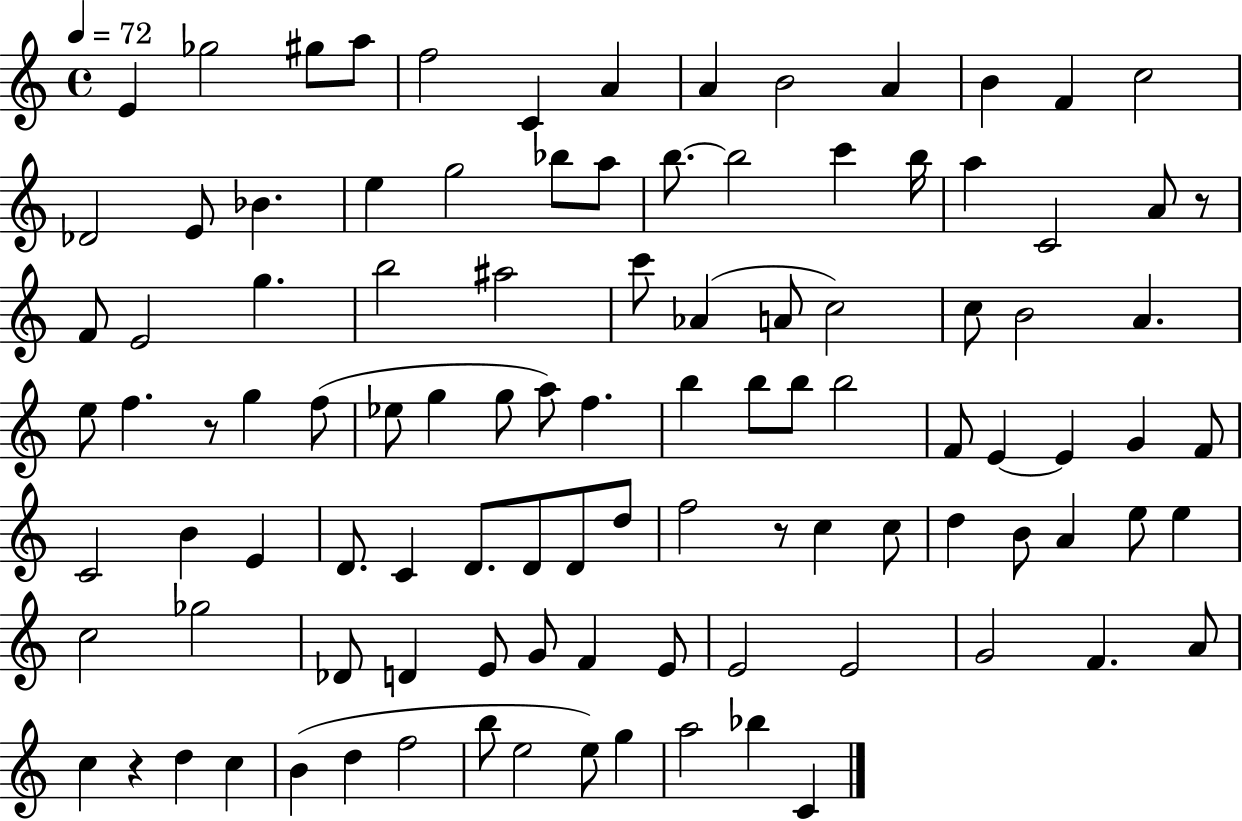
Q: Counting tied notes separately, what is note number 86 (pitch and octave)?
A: F4